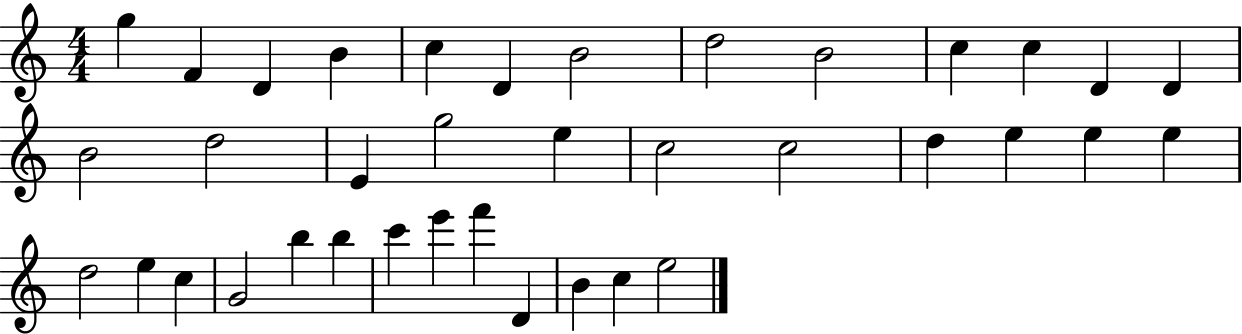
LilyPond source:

{
  \clef treble
  \numericTimeSignature
  \time 4/4
  \key c \major
  g''4 f'4 d'4 b'4 | c''4 d'4 b'2 | d''2 b'2 | c''4 c''4 d'4 d'4 | \break b'2 d''2 | e'4 g''2 e''4 | c''2 c''2 | d''4 e''4 e''4 e''4 | \break d''2 e''4 c''4 | g'2 b''4 b''4 | c'''4 e'''4 f'''4 d'4 | b'4 c''4 e''2 | \break \bar "|."
}